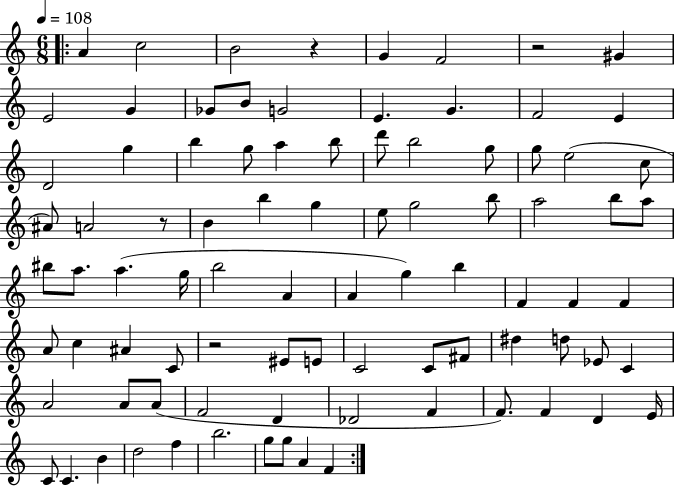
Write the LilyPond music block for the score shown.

{
  \clef treble
  \numericTimeSignature
  \time 6/8
  \key c \major
  \tempo 4 = 108
  \repeat volta 2 { \bar ".|:" a'4 c''2 | b'2 r4 | g'4 f'2 | r2 gis'4 | \break e'2 g'4 | ges'8 b'8 g'2 | e'4. g'4. | f'2 e'4 | \break d'2 g''4 | b''4 g''8 a''4 b''8 | d'''8 b''2 g''8 | g''8 e''2( c''8 | \break ais'8) a'2 r8 | b'4 b''4 g''4 | e''8 g''2 b''8 | a''2 b''8 a''8 | \break bis''8 a''8. a''4.( g''16 | b''2 a'4 | a'4 g''4) b''4 | f'4 f'4 f'4 | \break a'8 c''4 ais'4 c'8 | r2 eis'8 e'8 | c'2 c'8 fis'8 | dis''4 d''8 ees'8 c'4 | \break a'2 a'8 a'8( | f'2 d'4 | des'2 f'4 | f'8.) f'4 d'4 e'16 | \break c'8 c'4. b'4 | d''2 f''4 | b''2. | g''8 g''8 a'4 f'4 | \break }
}